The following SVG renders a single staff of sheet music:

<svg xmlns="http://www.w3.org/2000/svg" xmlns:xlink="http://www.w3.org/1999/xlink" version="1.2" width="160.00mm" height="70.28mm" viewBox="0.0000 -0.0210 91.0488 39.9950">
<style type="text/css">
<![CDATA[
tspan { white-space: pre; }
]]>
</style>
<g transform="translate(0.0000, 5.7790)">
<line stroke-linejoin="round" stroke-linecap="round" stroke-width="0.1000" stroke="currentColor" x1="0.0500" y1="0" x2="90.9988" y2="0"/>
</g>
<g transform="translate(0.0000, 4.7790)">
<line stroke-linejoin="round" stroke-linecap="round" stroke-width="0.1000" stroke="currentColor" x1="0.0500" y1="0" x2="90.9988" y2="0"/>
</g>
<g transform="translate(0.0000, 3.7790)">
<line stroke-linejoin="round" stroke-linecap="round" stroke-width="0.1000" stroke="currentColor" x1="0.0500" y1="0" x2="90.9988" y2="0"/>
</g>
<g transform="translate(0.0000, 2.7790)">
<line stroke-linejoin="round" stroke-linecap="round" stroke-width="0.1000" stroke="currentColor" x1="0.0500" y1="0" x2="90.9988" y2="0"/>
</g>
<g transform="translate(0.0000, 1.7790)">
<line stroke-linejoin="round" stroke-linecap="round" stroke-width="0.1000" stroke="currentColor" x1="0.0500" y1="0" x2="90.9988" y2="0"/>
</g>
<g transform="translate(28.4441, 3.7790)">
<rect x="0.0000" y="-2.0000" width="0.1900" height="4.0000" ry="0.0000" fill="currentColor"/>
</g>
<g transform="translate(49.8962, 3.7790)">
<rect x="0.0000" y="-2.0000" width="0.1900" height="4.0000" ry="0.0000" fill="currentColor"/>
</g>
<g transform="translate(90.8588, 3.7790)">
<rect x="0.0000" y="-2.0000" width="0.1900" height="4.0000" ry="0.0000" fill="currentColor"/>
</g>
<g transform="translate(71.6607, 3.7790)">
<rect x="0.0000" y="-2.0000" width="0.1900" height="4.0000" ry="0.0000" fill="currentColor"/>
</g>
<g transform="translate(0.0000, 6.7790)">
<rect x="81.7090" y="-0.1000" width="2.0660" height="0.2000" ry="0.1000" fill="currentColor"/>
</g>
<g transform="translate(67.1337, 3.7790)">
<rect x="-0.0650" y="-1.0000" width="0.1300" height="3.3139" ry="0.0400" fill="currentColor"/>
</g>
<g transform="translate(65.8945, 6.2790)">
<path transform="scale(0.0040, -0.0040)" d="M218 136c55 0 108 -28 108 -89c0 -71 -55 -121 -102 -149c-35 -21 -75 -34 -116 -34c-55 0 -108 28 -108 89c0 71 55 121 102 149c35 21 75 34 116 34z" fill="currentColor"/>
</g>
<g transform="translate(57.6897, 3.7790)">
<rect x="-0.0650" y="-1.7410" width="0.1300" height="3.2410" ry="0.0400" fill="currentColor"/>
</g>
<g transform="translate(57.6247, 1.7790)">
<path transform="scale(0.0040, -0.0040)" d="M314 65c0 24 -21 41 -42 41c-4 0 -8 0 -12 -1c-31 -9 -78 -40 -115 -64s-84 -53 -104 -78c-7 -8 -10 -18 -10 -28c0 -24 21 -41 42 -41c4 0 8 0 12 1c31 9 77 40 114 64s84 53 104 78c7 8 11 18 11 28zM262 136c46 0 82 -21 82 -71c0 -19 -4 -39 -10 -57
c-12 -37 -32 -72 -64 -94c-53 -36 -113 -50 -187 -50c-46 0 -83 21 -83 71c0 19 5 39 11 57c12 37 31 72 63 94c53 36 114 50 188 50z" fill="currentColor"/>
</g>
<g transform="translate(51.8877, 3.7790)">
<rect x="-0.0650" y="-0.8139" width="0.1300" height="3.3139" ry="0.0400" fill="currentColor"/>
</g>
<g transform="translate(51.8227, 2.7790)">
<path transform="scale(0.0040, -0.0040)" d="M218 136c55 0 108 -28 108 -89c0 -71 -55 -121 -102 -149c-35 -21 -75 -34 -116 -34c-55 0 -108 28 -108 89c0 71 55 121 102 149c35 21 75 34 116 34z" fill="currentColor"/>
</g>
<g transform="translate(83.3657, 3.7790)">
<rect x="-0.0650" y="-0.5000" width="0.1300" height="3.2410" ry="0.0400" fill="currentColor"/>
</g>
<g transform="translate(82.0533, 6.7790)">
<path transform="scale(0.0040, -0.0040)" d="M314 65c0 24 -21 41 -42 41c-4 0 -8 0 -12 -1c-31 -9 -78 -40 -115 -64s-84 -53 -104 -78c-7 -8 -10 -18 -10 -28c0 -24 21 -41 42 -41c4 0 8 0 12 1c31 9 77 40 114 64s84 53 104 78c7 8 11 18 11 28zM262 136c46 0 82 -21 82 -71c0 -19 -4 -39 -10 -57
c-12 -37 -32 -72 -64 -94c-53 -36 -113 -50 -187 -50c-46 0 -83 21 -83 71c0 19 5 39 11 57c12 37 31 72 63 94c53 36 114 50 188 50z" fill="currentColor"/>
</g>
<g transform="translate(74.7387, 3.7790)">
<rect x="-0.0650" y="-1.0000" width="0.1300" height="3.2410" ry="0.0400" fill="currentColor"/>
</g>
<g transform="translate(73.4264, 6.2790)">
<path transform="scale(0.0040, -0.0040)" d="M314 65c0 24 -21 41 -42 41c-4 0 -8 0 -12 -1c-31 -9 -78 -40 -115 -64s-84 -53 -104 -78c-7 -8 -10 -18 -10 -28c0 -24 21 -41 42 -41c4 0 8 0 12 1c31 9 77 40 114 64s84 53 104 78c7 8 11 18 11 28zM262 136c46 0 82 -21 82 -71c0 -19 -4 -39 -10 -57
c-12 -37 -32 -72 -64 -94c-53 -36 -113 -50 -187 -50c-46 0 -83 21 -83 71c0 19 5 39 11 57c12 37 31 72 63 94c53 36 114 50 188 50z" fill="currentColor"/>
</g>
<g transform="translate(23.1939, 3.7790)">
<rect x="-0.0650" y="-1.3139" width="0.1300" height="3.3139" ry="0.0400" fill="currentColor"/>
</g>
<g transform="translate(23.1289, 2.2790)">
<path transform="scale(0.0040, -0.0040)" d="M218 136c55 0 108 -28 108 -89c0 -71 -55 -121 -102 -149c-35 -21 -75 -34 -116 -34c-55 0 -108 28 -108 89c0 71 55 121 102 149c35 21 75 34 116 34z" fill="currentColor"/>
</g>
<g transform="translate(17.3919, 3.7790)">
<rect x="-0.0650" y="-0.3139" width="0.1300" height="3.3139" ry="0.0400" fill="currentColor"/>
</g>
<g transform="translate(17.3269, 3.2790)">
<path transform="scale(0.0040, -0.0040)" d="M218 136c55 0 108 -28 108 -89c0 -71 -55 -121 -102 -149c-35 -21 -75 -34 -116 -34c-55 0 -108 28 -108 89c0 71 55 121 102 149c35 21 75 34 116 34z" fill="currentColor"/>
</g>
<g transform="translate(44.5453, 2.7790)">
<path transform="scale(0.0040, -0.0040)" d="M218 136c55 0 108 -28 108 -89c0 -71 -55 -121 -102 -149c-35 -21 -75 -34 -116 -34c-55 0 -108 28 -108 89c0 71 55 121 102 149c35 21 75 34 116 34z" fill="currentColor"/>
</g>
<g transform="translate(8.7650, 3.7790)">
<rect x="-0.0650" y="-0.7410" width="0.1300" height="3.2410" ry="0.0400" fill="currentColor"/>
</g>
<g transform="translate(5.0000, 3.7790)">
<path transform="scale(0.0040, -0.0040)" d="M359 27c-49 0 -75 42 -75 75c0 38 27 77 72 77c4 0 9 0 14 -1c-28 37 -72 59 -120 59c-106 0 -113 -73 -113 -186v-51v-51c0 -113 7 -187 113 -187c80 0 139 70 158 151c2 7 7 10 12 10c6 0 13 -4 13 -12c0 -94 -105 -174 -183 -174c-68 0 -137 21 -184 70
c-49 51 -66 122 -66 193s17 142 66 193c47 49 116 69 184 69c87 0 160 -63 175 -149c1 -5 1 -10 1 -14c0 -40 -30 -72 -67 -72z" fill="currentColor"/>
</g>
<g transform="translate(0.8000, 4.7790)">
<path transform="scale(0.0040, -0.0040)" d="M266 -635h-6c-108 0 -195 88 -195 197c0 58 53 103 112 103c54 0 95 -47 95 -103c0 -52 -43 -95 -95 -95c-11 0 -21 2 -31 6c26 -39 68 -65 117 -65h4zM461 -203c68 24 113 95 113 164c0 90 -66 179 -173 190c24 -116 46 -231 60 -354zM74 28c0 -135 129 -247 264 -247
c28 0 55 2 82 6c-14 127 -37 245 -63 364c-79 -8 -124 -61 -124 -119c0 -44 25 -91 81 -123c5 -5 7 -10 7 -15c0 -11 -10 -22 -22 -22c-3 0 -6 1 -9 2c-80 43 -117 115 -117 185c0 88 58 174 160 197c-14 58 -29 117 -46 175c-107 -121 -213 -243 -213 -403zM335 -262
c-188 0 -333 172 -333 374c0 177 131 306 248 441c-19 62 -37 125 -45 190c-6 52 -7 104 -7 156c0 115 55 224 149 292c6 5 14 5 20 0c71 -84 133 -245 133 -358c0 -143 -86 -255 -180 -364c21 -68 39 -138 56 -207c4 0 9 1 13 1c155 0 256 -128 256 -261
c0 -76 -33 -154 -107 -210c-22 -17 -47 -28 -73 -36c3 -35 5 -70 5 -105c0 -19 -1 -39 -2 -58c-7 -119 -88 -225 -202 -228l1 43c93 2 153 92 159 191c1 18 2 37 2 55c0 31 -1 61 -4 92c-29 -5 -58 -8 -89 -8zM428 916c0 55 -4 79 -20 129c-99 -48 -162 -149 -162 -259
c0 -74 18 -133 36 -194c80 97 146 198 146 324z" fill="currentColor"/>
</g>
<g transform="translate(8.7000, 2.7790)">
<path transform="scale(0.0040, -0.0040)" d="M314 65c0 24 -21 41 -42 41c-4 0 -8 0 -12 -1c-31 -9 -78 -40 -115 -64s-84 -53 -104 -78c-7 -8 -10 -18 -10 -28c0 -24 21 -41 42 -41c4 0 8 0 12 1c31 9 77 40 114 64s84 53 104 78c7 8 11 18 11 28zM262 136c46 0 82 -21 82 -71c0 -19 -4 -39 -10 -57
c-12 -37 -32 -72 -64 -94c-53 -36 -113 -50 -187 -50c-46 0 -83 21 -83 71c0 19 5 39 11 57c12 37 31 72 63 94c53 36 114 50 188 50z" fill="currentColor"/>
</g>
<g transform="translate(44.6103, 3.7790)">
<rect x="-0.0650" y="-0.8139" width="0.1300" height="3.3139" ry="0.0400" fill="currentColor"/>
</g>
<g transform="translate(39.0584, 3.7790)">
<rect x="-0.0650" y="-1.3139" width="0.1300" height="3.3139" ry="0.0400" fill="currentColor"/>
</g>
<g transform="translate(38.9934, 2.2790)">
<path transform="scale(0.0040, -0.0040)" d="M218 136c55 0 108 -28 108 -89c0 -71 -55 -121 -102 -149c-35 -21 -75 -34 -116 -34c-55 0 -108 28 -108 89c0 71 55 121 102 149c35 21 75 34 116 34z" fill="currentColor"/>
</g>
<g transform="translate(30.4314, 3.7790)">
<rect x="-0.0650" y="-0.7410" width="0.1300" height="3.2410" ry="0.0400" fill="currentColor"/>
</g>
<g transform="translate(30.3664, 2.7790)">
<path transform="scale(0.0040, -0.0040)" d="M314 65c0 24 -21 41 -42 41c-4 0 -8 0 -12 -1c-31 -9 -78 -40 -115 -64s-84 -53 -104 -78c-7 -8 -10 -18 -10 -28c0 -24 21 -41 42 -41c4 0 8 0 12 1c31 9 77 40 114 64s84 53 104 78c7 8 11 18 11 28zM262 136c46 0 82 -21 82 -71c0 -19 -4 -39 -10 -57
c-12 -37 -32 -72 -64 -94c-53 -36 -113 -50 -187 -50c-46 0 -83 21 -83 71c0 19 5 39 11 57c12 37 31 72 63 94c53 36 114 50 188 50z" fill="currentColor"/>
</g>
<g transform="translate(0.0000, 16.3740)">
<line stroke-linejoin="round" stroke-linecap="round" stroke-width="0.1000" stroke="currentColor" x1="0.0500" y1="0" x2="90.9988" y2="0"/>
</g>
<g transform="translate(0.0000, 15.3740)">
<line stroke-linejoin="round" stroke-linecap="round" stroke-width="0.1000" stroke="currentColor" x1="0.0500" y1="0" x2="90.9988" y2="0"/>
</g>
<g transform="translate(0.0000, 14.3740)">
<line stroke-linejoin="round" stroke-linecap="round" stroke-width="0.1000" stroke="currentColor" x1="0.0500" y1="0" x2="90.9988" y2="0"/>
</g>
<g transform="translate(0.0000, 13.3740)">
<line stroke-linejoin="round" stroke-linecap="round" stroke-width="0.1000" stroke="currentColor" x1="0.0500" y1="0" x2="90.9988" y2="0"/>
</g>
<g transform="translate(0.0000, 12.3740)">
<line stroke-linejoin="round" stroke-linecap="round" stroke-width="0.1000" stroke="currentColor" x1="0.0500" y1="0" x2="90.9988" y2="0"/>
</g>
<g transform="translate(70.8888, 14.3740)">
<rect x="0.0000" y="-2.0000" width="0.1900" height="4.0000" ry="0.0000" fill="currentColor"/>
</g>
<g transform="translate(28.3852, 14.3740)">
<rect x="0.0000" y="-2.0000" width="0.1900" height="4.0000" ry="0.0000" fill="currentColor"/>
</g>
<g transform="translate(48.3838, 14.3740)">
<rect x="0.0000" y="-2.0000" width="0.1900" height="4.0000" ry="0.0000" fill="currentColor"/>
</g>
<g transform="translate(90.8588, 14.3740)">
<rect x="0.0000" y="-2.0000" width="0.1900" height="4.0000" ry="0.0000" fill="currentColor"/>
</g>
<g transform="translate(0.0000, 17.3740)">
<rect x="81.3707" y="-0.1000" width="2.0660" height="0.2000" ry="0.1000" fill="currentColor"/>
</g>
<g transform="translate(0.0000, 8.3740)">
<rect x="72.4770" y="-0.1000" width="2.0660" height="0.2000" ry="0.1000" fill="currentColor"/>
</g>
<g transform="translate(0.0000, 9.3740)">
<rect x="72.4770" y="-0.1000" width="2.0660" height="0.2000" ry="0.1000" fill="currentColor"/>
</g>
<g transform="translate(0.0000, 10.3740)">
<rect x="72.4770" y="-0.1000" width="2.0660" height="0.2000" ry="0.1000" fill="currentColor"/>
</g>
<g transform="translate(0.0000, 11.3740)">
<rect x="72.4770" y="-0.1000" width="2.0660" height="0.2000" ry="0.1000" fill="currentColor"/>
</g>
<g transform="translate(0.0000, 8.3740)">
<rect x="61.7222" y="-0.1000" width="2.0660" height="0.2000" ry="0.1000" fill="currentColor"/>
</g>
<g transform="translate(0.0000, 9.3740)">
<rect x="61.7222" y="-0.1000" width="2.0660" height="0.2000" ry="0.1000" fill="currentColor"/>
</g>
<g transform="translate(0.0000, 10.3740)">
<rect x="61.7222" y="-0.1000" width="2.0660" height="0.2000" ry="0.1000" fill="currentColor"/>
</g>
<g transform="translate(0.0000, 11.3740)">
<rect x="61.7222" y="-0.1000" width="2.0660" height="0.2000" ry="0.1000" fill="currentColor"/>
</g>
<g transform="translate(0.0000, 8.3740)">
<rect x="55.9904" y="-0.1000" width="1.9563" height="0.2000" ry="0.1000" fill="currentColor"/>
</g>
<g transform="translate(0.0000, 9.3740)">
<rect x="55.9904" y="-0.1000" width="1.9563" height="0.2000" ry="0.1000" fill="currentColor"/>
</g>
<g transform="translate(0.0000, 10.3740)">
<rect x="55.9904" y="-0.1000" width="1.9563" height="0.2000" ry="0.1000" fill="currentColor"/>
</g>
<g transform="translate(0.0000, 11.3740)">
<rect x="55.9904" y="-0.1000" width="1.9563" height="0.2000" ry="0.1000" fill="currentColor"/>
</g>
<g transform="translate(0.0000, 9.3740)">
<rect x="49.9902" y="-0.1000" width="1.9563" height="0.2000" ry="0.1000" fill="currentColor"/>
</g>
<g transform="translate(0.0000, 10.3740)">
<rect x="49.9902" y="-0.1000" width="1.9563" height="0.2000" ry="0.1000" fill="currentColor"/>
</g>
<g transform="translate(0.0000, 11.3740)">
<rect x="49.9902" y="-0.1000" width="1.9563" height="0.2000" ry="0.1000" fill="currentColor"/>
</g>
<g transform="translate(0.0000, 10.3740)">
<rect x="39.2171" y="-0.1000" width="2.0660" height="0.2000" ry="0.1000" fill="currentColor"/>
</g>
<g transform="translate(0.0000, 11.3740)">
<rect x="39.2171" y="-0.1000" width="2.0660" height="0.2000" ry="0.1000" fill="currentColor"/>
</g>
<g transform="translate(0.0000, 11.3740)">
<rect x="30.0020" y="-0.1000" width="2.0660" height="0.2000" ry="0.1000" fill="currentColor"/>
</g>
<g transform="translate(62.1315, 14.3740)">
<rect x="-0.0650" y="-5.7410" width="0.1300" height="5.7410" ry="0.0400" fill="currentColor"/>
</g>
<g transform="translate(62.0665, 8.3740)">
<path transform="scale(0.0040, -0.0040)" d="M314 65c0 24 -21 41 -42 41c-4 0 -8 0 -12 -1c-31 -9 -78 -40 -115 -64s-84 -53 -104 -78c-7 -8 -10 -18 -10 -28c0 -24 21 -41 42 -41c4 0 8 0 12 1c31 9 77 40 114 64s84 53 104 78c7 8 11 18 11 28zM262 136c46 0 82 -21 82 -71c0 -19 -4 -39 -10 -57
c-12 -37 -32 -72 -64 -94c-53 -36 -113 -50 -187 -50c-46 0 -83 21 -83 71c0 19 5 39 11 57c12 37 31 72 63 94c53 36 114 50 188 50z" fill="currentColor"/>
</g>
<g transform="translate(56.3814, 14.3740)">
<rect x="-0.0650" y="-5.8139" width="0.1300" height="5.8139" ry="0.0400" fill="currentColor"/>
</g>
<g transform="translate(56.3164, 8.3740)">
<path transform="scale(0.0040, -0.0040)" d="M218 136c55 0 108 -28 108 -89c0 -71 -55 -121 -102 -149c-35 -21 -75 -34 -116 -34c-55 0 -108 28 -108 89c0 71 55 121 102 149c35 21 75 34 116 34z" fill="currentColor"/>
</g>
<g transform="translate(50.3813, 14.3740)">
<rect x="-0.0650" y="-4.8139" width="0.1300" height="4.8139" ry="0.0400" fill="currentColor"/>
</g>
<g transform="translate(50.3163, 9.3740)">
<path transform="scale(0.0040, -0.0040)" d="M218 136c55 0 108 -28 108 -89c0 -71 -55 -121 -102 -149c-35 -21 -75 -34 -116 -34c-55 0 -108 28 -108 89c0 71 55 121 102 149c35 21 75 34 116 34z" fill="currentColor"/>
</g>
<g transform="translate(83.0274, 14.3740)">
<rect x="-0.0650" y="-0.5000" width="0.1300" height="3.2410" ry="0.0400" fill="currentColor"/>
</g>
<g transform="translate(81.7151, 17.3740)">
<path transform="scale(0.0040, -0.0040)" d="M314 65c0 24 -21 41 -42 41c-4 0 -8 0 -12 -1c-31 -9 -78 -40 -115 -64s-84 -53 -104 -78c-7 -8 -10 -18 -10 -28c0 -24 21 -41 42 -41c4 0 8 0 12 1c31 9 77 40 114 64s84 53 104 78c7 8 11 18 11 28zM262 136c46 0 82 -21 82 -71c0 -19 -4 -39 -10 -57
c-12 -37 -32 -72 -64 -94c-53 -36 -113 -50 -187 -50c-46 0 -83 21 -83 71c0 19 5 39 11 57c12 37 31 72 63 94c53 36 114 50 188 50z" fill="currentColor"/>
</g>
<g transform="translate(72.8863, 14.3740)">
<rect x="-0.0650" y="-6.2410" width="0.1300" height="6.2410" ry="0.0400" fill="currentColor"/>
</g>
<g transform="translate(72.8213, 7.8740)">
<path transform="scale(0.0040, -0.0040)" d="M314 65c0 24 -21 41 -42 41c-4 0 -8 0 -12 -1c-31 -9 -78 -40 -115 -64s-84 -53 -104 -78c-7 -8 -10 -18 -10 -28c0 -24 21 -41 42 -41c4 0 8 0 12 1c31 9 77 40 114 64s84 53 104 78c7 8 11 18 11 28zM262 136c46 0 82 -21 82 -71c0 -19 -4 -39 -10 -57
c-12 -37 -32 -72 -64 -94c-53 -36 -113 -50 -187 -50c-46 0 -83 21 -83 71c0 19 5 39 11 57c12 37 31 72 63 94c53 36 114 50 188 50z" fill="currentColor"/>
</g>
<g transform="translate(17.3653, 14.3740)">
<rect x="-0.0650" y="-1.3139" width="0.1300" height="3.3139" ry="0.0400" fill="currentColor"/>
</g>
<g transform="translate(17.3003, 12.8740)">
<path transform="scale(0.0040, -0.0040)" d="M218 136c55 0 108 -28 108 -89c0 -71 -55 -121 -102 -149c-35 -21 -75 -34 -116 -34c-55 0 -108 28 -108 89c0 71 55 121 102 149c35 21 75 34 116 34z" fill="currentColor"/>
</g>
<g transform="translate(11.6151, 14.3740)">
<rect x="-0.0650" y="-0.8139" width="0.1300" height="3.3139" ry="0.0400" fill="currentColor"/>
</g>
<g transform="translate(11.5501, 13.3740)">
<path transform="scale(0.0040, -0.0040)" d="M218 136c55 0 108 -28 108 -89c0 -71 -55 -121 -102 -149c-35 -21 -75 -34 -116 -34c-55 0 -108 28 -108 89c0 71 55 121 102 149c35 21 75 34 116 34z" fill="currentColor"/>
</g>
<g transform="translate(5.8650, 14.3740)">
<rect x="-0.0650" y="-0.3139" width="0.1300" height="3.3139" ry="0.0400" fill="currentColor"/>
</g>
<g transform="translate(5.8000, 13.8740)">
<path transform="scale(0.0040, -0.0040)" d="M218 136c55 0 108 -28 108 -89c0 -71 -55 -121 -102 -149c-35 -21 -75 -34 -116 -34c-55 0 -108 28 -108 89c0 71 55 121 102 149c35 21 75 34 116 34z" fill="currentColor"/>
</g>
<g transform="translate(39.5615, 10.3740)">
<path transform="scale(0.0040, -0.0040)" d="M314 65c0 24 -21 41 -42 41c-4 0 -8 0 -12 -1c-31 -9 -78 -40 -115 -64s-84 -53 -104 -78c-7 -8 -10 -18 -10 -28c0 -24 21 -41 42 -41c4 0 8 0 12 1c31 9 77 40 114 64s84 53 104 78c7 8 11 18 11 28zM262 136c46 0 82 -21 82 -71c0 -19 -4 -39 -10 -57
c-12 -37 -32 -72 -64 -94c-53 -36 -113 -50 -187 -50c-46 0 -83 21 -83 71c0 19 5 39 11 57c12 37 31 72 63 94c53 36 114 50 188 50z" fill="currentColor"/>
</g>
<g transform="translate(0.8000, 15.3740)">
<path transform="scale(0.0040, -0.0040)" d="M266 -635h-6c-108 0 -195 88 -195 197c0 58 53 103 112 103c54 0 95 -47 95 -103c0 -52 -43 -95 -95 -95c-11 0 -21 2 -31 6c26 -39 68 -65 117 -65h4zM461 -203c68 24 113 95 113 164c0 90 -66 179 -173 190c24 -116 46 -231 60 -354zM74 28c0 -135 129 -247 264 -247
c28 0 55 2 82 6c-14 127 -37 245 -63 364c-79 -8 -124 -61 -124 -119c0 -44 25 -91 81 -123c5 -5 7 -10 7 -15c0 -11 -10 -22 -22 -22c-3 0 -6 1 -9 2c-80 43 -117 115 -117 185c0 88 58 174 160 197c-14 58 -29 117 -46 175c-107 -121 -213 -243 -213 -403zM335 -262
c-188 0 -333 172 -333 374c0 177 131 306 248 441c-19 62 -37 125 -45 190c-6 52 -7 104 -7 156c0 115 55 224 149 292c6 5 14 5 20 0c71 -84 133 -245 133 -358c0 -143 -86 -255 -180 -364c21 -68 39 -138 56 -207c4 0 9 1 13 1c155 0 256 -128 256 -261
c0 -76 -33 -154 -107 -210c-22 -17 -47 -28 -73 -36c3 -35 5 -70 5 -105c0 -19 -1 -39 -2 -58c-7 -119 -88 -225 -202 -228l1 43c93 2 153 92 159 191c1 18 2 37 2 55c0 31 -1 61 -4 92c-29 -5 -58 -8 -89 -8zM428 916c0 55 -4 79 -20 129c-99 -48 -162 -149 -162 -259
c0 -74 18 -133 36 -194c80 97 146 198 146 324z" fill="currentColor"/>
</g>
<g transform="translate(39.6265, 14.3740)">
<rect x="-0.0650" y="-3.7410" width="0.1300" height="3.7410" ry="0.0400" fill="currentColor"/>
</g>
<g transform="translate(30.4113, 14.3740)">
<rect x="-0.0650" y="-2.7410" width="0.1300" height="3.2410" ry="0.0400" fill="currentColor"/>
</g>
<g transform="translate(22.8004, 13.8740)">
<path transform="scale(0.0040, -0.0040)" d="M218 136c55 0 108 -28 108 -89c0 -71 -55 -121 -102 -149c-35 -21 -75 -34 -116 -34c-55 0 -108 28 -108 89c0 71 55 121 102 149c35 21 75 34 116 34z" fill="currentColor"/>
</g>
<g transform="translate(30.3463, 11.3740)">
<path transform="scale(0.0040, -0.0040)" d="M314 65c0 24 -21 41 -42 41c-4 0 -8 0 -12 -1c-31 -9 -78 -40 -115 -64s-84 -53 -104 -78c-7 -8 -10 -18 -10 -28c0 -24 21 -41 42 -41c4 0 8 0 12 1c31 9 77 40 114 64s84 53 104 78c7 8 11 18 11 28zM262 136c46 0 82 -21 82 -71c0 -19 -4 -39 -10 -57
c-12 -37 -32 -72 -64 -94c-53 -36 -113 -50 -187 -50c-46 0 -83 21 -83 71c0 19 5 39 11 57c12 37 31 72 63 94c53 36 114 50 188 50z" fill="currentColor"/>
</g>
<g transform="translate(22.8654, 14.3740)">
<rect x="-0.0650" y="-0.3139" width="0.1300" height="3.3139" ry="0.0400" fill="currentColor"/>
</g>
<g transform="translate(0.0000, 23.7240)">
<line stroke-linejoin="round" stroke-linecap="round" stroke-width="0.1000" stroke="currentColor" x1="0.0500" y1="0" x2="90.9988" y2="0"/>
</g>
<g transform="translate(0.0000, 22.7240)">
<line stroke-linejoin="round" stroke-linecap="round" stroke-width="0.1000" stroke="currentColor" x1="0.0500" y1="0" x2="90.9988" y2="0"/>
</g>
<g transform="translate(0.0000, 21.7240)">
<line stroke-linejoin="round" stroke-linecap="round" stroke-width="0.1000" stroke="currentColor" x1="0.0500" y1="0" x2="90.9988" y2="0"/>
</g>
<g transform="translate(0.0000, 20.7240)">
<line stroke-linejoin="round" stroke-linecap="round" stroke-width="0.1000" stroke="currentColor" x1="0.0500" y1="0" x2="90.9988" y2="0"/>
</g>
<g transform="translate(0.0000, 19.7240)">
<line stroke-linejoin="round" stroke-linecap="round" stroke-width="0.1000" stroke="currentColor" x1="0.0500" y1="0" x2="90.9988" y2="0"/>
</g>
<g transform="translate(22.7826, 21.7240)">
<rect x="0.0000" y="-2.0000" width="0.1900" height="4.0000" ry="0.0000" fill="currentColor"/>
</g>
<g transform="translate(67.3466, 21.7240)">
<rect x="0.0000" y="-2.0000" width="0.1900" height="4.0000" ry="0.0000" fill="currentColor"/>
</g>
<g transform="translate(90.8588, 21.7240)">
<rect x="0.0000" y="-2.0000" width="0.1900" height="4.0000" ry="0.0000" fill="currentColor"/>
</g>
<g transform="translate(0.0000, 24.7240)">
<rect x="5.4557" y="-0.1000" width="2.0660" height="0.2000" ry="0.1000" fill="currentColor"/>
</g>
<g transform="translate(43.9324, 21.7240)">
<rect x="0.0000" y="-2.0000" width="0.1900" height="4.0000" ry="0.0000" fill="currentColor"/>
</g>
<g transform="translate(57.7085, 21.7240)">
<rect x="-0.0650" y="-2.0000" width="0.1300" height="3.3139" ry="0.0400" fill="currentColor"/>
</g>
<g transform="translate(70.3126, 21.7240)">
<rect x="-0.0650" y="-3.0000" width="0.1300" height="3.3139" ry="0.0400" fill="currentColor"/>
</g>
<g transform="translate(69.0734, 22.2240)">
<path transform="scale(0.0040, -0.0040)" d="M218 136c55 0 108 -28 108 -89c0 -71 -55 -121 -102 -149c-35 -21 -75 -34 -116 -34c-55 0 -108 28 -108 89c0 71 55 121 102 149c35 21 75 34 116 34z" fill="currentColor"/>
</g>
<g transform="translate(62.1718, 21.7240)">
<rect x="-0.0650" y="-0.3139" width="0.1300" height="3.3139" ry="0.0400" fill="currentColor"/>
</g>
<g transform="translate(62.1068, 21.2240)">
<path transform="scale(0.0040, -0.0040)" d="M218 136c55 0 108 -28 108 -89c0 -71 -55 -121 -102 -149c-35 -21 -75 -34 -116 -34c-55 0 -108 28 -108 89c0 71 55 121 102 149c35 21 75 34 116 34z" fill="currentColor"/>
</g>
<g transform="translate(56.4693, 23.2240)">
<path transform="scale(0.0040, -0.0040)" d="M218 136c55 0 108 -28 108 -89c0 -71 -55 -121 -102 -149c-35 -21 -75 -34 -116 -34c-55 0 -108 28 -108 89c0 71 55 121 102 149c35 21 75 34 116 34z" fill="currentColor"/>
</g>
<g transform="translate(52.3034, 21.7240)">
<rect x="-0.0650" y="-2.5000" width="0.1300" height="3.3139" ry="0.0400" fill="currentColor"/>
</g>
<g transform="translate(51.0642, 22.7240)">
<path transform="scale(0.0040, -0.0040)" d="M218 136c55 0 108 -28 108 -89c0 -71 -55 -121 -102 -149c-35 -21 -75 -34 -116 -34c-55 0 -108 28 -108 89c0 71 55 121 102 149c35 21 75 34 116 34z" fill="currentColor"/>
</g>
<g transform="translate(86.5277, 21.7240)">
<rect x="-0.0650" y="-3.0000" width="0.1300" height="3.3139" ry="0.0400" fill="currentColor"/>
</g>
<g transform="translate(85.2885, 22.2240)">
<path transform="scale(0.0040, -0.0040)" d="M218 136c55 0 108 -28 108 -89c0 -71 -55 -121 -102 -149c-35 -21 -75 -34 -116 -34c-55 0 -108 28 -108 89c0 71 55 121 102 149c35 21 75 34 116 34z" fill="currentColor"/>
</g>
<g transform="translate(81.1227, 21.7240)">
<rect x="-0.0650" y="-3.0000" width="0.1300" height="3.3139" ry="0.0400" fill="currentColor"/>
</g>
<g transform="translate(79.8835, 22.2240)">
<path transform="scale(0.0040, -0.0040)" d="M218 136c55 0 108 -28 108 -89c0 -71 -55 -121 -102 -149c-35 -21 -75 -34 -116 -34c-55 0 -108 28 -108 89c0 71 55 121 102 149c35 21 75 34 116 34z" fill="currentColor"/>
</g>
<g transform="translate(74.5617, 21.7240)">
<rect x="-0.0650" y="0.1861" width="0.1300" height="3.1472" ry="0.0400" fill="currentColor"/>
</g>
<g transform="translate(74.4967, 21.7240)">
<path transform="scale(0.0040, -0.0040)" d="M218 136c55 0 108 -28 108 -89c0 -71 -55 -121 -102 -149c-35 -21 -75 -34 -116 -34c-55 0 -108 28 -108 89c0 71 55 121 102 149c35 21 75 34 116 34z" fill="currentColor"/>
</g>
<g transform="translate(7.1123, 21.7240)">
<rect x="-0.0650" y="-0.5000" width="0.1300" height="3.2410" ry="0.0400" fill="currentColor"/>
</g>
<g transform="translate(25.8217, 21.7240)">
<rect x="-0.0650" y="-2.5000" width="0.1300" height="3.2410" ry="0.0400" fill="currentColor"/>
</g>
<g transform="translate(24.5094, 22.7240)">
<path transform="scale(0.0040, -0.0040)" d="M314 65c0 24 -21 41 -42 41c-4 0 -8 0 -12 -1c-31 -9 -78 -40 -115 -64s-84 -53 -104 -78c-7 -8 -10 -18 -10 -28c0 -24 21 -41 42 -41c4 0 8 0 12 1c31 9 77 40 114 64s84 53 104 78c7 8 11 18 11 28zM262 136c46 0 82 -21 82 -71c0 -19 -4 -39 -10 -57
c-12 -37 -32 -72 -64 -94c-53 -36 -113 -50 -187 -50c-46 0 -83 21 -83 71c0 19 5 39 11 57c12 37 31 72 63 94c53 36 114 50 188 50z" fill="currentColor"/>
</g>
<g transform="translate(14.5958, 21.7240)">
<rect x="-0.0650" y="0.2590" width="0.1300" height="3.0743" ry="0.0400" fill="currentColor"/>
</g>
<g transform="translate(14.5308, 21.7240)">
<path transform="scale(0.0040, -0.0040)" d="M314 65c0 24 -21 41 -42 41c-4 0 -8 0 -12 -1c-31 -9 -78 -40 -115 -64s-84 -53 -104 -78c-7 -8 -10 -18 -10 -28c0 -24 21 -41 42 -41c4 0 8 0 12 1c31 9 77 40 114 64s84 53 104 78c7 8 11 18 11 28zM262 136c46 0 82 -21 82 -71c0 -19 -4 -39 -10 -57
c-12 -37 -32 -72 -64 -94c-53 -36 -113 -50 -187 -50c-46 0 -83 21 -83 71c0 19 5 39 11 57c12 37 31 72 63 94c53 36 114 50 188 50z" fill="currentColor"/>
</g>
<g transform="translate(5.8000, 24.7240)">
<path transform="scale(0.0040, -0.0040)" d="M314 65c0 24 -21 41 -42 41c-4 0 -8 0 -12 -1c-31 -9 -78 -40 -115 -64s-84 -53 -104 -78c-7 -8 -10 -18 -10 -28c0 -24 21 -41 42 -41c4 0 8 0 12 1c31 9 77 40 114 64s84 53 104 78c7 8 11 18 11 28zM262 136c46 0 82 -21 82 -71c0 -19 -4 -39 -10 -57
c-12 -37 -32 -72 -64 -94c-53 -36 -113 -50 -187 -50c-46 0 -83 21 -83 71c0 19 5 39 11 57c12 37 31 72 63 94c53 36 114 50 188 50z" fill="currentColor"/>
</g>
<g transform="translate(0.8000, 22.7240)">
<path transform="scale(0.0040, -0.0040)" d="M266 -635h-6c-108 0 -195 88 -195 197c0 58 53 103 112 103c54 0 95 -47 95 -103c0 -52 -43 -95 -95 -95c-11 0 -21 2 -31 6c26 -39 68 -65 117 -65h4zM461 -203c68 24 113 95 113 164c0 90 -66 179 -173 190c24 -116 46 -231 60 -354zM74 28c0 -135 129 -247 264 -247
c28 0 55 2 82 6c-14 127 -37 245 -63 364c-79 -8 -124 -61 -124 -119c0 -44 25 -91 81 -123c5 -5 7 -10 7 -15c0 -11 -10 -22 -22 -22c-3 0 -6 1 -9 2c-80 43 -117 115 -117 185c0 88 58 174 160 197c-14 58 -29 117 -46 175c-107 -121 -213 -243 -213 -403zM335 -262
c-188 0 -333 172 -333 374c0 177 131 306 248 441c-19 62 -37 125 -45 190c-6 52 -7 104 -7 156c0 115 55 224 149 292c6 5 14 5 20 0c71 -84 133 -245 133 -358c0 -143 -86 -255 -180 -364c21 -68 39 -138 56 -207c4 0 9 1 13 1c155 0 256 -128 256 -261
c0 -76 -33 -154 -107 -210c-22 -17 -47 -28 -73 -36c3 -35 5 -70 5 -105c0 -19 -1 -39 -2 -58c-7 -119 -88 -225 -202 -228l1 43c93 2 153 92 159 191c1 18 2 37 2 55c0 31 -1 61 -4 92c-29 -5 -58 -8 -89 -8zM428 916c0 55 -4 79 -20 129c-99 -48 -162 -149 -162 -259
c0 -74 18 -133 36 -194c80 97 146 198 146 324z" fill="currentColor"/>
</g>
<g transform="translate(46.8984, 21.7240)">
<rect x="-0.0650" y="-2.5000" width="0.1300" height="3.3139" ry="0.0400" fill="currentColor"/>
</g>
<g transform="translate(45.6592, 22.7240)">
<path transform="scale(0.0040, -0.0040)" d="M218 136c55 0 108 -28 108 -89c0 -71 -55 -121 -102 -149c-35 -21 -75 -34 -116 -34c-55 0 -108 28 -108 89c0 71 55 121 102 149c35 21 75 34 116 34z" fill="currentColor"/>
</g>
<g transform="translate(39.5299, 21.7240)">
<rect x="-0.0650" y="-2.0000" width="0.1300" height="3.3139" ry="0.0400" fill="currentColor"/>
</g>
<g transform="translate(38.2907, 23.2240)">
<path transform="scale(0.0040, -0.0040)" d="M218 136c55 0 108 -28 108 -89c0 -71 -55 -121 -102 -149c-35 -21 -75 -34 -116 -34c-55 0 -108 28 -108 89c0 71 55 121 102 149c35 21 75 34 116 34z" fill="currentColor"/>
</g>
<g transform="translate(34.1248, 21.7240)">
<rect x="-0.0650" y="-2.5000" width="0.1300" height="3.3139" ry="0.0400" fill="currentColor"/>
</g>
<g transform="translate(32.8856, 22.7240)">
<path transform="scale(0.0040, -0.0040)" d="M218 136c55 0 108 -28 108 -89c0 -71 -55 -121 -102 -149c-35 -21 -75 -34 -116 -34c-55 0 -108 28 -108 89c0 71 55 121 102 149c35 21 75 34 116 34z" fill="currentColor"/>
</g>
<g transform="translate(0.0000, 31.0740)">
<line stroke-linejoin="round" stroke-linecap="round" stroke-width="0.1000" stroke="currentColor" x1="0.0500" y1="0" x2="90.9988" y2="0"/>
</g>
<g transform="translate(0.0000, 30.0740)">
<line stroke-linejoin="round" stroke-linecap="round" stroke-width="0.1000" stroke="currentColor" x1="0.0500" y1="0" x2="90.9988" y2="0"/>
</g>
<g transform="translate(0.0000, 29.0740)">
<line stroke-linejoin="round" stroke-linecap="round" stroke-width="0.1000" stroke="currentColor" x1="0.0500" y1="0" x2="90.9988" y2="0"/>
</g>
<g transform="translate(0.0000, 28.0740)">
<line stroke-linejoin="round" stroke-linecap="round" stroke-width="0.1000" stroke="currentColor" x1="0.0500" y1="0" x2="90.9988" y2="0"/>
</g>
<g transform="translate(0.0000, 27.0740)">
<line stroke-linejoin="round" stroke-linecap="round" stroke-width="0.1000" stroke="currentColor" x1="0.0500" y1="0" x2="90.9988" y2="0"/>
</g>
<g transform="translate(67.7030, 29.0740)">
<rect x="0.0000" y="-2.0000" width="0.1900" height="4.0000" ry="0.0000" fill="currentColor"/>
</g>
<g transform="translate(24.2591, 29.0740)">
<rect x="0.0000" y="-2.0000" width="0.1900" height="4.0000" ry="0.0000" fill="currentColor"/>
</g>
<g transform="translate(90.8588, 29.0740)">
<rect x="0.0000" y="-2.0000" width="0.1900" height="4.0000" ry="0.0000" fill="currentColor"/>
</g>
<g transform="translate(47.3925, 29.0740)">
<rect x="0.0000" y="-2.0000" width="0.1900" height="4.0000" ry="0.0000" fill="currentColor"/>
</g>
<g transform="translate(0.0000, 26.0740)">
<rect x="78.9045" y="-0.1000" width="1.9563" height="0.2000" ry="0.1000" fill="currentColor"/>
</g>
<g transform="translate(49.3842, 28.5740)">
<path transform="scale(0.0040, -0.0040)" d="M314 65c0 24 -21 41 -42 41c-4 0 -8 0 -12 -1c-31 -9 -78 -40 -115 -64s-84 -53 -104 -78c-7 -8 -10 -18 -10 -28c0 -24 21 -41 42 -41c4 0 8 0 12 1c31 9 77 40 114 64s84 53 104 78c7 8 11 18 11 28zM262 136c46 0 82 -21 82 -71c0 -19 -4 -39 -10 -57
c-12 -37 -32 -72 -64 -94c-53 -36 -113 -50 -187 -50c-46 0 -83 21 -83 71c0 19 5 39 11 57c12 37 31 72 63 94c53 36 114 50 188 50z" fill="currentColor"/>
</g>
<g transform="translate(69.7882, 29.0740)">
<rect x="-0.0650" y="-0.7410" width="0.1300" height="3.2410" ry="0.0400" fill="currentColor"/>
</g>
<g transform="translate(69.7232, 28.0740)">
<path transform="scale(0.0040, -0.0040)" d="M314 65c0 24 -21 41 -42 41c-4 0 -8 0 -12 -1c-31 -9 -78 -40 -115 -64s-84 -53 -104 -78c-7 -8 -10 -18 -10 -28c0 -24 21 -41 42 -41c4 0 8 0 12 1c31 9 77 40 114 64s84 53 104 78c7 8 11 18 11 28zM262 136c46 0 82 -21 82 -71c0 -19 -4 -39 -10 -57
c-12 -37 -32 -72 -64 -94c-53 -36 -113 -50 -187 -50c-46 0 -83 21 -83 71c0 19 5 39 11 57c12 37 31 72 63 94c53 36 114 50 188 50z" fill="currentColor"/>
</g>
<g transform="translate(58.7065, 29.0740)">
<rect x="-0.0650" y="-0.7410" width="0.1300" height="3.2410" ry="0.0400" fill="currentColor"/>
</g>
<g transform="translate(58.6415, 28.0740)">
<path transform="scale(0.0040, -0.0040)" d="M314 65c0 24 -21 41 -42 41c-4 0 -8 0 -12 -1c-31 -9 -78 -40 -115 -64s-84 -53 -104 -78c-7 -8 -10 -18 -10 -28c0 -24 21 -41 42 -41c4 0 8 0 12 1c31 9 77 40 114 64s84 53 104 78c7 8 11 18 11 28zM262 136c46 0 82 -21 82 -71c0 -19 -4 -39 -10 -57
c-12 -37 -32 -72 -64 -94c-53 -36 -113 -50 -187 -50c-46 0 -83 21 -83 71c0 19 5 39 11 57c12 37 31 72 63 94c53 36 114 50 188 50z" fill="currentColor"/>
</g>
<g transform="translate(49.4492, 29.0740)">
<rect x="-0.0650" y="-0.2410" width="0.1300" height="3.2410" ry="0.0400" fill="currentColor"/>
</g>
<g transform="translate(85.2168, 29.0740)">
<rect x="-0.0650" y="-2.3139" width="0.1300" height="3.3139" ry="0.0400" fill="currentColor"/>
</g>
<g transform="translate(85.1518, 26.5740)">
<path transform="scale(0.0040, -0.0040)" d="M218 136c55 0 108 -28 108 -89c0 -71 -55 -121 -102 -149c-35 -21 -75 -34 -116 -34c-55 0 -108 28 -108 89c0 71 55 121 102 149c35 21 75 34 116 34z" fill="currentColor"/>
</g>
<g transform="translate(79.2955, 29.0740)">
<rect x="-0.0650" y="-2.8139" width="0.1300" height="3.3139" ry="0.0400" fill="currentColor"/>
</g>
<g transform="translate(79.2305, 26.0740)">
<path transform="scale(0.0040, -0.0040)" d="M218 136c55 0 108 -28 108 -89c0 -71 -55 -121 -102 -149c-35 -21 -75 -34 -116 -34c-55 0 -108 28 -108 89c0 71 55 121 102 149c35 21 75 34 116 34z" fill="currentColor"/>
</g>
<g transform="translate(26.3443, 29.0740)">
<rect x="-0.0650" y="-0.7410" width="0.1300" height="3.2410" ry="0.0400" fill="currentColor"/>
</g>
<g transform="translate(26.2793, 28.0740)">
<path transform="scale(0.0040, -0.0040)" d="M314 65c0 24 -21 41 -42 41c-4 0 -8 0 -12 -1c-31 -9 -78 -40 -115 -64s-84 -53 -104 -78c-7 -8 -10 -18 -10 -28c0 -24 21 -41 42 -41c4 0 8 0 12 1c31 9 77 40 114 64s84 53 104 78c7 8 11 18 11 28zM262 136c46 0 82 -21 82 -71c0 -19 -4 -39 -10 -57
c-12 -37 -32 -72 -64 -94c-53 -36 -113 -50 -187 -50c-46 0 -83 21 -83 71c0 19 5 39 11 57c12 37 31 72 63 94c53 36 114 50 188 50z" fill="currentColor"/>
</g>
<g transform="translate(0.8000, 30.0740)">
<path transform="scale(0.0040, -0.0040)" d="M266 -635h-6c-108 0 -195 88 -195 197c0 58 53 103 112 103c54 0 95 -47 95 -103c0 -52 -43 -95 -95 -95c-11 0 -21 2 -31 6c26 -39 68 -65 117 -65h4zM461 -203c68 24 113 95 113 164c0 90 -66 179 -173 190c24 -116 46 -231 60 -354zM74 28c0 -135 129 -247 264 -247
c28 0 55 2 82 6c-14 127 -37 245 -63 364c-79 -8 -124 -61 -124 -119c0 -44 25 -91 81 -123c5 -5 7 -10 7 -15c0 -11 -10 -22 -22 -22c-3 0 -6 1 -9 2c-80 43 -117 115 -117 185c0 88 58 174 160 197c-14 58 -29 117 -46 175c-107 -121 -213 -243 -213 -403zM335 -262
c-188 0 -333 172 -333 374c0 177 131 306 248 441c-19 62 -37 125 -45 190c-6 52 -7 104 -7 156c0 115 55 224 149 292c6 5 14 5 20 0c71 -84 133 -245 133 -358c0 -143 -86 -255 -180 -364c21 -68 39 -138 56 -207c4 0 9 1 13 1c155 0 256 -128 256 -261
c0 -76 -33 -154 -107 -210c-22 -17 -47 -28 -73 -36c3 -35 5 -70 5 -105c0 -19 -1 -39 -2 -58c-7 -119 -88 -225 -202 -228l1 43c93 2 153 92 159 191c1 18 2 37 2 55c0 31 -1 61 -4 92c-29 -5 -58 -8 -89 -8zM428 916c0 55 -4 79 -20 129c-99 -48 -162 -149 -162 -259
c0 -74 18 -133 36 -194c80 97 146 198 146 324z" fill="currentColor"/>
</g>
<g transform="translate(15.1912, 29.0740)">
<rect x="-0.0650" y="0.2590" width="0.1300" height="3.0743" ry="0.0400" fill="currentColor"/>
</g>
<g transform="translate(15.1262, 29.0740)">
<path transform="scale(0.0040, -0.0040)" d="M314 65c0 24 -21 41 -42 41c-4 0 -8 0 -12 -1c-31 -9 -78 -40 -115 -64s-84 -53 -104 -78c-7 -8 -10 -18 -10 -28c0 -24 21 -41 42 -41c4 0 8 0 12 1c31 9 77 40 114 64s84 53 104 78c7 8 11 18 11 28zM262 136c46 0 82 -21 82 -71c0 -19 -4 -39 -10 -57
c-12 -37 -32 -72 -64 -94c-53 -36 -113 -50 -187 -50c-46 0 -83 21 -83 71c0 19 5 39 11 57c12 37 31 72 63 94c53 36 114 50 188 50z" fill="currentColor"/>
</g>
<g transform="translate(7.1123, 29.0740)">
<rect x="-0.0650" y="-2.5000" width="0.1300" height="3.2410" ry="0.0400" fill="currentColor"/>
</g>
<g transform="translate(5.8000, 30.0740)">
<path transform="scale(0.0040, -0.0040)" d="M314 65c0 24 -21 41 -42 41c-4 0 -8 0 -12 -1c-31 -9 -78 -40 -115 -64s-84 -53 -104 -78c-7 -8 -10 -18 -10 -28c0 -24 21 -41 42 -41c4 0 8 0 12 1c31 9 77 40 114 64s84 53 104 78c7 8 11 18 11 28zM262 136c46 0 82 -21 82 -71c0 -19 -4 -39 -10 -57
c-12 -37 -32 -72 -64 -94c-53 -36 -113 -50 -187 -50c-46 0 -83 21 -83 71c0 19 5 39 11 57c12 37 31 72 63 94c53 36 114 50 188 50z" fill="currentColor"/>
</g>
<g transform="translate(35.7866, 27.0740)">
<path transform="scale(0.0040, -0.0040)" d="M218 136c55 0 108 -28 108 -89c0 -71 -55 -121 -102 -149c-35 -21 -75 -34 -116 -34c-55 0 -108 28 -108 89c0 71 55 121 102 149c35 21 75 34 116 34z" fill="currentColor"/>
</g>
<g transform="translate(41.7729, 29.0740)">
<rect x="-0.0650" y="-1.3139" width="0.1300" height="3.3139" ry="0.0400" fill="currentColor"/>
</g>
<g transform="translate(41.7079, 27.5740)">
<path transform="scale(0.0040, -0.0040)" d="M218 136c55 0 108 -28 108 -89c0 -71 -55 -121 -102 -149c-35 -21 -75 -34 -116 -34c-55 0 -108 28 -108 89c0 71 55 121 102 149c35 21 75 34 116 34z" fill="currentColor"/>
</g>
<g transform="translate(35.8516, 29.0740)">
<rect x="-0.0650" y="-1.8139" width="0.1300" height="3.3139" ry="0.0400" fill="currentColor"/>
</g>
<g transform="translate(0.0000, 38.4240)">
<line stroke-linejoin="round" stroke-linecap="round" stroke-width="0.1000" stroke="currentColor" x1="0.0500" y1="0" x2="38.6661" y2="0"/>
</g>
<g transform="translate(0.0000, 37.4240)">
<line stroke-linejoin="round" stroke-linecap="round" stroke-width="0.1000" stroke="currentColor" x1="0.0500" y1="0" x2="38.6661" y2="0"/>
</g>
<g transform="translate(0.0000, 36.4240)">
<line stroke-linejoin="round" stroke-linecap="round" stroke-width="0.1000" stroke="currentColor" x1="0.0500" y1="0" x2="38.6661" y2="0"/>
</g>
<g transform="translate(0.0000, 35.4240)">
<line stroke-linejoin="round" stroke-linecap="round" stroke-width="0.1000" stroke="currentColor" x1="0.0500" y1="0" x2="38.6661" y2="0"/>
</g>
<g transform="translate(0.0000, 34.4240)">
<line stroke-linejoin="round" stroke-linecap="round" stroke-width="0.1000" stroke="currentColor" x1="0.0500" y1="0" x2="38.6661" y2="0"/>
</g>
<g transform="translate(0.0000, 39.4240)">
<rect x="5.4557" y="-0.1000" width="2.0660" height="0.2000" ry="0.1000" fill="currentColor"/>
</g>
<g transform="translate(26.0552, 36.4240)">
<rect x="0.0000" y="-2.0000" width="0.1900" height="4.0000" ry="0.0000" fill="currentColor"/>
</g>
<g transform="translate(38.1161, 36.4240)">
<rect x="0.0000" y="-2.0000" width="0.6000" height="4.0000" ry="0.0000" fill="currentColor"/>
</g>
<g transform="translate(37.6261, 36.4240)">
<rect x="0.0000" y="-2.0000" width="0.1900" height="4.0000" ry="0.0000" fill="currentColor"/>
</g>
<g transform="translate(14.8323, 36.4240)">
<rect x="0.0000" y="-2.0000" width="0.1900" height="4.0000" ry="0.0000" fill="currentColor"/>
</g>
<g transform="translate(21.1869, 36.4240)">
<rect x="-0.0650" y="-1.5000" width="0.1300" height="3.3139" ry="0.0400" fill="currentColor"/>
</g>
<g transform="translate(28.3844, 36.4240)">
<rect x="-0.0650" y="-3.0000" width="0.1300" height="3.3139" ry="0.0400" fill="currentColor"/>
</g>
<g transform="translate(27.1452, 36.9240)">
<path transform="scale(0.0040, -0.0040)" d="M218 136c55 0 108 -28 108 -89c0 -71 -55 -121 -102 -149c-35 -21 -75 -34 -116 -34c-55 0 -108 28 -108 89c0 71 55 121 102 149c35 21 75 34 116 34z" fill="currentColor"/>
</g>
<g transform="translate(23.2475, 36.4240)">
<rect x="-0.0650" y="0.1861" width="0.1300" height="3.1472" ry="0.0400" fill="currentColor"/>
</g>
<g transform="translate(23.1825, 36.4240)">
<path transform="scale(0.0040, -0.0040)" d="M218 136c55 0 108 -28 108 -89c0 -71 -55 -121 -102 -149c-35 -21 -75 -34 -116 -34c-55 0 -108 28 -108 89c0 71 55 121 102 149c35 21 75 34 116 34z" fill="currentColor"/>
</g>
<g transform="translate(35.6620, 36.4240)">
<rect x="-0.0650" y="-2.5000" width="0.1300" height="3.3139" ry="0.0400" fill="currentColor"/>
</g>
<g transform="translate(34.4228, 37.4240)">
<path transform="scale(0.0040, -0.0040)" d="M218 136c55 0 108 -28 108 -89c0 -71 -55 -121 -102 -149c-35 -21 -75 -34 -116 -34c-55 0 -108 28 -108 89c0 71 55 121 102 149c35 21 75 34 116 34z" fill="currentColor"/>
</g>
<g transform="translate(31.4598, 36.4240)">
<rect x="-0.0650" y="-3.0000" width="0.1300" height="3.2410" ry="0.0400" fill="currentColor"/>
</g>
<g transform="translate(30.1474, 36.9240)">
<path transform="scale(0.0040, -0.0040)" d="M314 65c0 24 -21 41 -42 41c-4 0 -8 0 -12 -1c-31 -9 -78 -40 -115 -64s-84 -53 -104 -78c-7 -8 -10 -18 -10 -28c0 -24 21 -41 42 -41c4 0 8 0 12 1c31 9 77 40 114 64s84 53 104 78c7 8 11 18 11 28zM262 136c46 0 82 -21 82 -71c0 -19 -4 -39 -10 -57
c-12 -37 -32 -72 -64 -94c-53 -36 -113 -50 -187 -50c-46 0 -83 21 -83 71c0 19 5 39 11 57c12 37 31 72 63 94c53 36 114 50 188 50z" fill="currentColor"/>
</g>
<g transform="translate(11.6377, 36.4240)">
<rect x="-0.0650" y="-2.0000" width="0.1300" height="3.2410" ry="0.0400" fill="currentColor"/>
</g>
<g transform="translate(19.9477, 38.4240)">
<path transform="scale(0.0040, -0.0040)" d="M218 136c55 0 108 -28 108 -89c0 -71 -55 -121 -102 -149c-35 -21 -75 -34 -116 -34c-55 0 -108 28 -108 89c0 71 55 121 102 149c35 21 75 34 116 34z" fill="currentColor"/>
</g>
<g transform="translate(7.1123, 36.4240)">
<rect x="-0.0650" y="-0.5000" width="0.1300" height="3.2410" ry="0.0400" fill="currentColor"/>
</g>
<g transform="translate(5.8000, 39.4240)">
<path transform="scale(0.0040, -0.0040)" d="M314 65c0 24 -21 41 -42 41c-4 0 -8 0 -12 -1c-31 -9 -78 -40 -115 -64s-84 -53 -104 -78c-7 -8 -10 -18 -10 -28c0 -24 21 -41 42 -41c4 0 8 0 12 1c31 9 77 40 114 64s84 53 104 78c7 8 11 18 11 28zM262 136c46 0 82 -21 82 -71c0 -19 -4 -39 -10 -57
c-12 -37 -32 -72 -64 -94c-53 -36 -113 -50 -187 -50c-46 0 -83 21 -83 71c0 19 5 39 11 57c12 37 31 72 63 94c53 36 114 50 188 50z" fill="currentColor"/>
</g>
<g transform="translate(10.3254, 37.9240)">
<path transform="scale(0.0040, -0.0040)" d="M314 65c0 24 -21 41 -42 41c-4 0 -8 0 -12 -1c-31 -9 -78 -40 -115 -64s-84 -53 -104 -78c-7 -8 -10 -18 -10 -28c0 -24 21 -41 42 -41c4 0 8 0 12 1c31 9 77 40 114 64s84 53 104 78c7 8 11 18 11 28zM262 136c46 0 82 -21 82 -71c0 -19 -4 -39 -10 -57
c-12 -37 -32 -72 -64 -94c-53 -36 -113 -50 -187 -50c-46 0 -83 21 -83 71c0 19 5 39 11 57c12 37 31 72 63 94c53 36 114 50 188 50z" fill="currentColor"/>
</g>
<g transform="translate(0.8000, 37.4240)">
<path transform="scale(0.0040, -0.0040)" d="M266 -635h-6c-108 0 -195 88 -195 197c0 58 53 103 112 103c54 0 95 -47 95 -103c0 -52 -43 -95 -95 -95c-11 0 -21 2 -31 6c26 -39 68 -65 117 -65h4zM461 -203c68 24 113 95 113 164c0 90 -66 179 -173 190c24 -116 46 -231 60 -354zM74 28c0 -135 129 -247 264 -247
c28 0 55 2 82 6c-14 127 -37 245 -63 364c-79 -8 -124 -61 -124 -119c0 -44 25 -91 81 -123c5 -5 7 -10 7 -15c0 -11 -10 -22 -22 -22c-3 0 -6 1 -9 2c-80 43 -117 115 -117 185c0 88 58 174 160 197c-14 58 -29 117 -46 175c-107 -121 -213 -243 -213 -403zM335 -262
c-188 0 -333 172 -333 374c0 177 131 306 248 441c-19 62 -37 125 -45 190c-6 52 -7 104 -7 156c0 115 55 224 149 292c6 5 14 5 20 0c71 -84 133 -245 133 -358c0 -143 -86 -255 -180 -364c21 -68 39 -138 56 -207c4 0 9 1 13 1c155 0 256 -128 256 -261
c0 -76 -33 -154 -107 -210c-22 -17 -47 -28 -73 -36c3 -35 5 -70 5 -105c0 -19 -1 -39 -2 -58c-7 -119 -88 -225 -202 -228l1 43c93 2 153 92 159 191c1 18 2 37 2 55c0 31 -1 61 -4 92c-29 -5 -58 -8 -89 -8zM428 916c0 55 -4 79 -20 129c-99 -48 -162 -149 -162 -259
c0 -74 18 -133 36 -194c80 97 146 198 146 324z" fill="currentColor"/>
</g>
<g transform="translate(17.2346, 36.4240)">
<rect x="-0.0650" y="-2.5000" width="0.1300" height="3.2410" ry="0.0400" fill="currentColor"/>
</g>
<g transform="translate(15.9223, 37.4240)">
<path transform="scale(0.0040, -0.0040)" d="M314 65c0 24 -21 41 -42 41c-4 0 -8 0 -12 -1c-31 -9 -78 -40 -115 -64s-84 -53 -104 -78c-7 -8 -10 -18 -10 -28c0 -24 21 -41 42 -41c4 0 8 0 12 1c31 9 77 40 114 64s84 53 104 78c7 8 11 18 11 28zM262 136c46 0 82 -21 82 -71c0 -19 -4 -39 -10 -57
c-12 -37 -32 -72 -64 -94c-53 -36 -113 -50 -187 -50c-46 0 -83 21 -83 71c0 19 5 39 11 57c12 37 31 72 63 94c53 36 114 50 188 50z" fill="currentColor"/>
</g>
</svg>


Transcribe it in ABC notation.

X:1
T:
M:C
L:1/8
K:C
d4 c2 e2 | d4 e2 d2 | d2 f4 D2 | D4 C4 |
c2 d2 e2 c2 | a4 c'4 | e'2 g'2 g'4 | a'4 C4 |
C4 B4 | G4 G2 F2 | G2 G2 F2 c2 | A2 B2 A2 A2 |
G4 B4 | d4 f2 e2 | c4 d4 | d4 a2 g2 |
C4 F4 | G4 E2 B2 | A2 A4 G2 |]